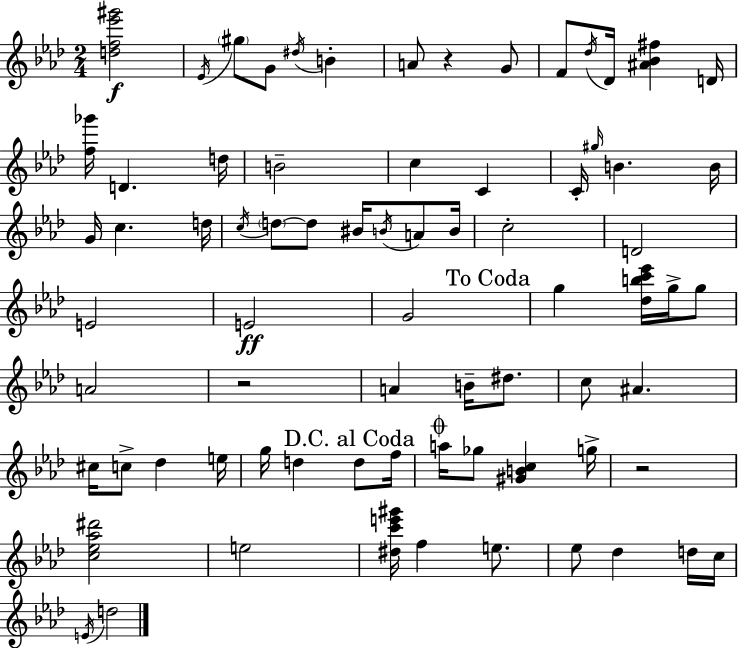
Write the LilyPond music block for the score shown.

{
  \clef treble
  \numericTimeSignature
  \time 2/4
  \key aes \major
  <d'' f'' ees''' gis'''>2\f | \acciaccatura { ees'16 } \parenthesize gis''8 g'8 \acciaccatura { dis''16 } b'4-. | a'8 r4 g'8 | f'8 \acciaccatura { des''16 } des'16 <ais' bes' fis''>4 d'16 | \break <f'' ges'''>16 d'4. d''16 | b'2-- | c''4 c'4 | c'16-. \grace { gis''16 } b'4. b'16 | \break g'16 c''4. d''16 | \acciaccatura { c''16 } \parenthesize d''8~ d''8 bis'16 \acciaccatura { b'16 } a'8 b'16 | c''2-. | d'2 | \break e'2 | e'2\ff | g'2 | \once \override Score.RehearsalMark.break-visibility = #begin-of-line-invisible \once \override Score.RehearsalMark.self-alignment-X = #RIGHT \mark "To Coda" g''4 <des'' b'' c''' ees'''>16 g''16-> g''8 | \break a'2 | r2 | a'4 b'16-- dis''8. | c''8 ais'4. | \break cis''16 c''8-> des''4 e''16 | g''16 d''4 d''8 f''16 | \once \override Score.RehearsalMark.break-visibility = #begin-of-line-invisible \once \override Score.RehearsalMark.self-alignment-X = #RIGHT \mark "D.C. al Coda" <>^\markup { \musicglyph "scripts.coda" } a''16 ges''8 <gis' b' c''>4 g''16-> | r2 | \break <c'' ees'' aes'' dis'''>2 | e''2 | <dis'' c''' e''' gis'''>16 f''4 e''8. | ees''8 des''4 d''16 c''16 | \break \acciaccatura { e'16 } d''2 | \bar "|."
}